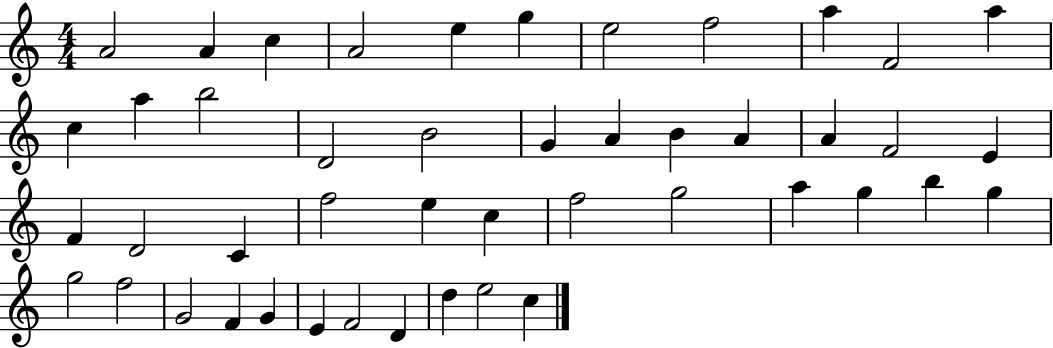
A4/h A4/q C5/q A4/h E5/q G5/q E5/h F5/h A5/q F4/h A5/q C5/q A5/q B5/h D4/h B4/h G4/q A4/q B4/q A4/q A4/q F4/h E4/q F4/q D4/h C4/q F5/h E5/q C5/q F5/h G5/h A5/q G5/q B5/q G5/q G5/h F5/h G4/h F4/q G4/q E4/q F4/h D4/q D5/q E5/h C5/q